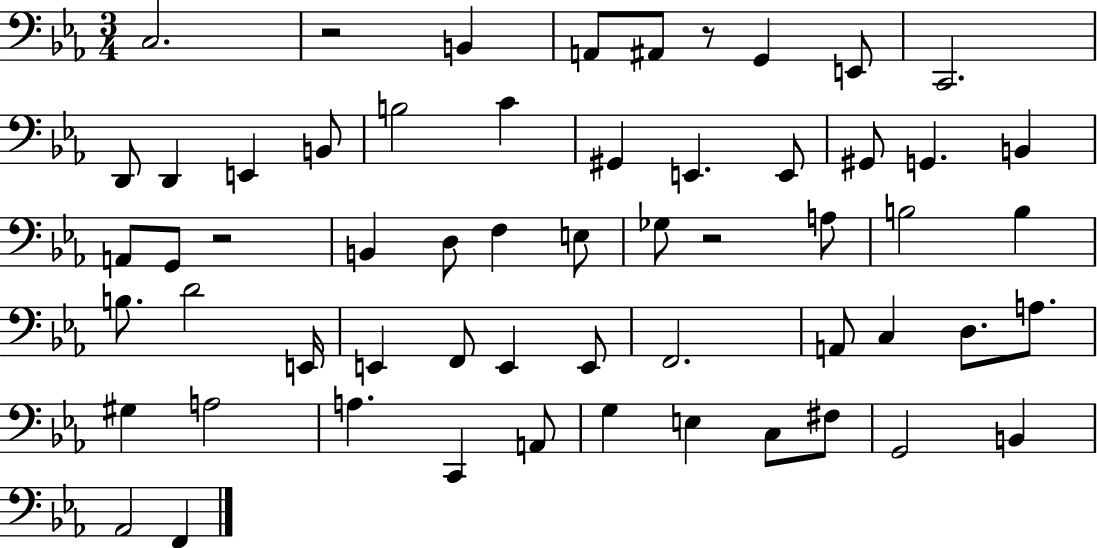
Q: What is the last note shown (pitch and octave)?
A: F2